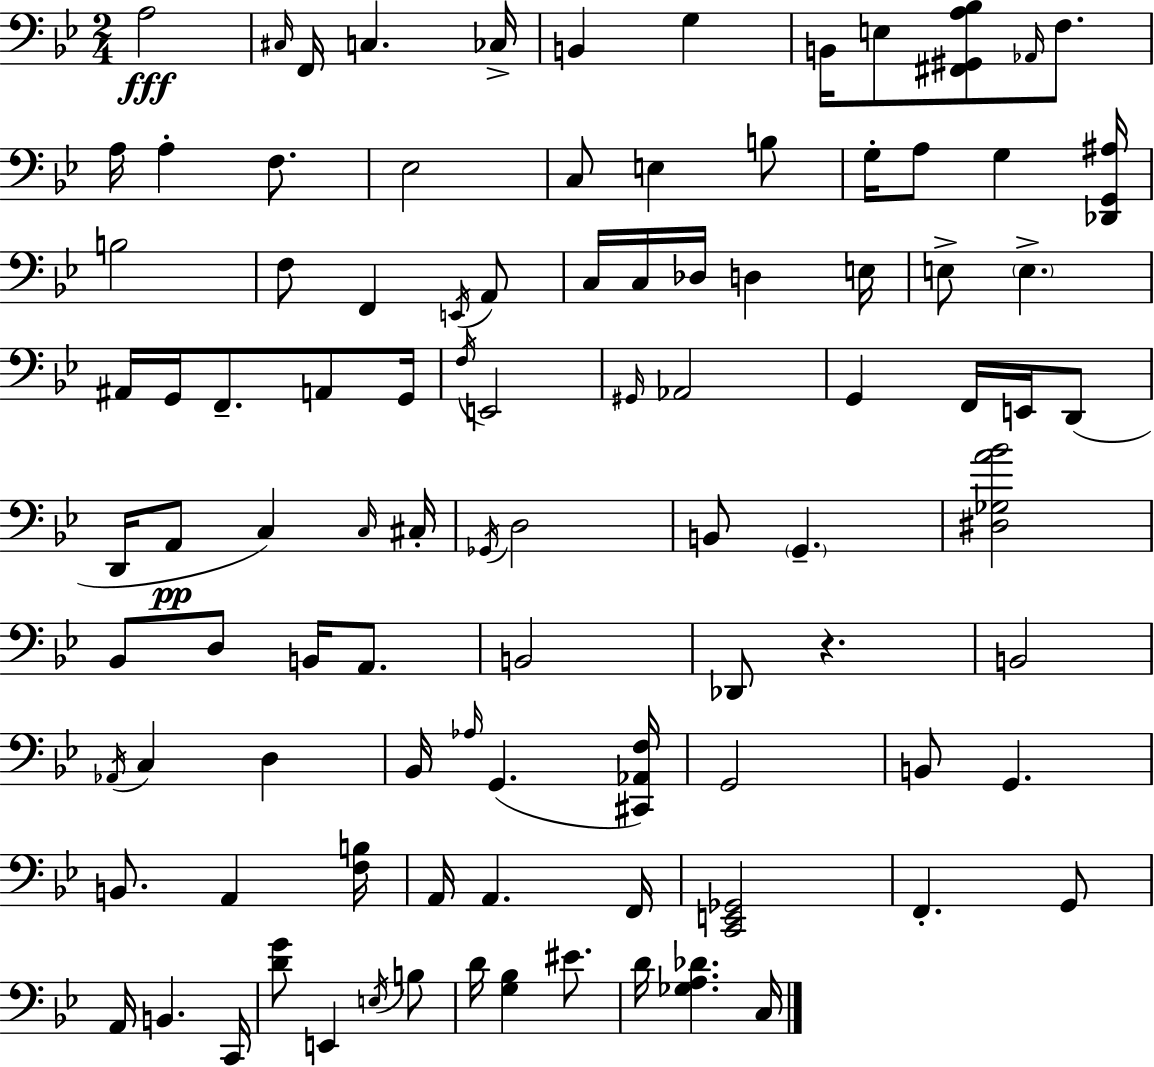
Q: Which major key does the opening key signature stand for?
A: Bb major